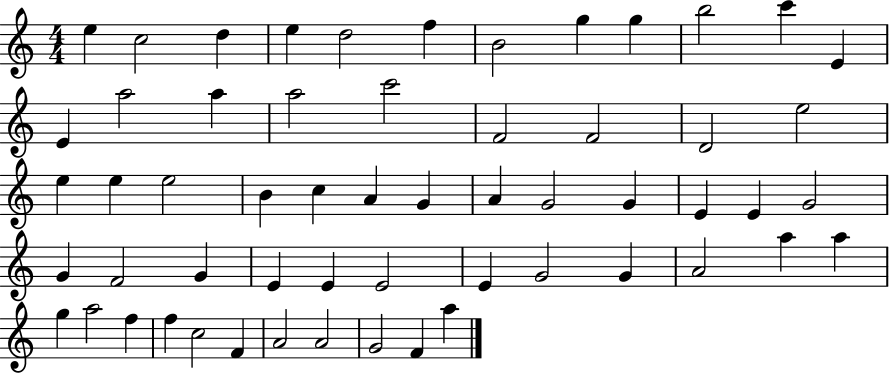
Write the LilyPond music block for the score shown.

{
  \clef treble
  \numericTimeSignature
  \time 4/4
  \key c \major
  e''4 c''2 d''4 | e''4 d''2 f''4 | b'2 g''4 g''4 | b''2 c'''4 e'4 | \break e'4 a''2 a''4 | a''2 c'''2 | f'2 f'2 | d'2 e''2 | \break e''4 e''4 e''2 | b'4 c''4 a'4 g'4 | a'4 g'2 g'4 | e'4 e'4 g'2 | \break g'4 f'2 g'4 | e'4 e'4 e'2 | e'4 g'2 g'4 | a'2 a''4 a''4 | \break g''4 a''2 f''4 | f''4 c''2 f'4 | a'2 a'2 | g'2 f'4 a''4 | \break \bar "|."
}